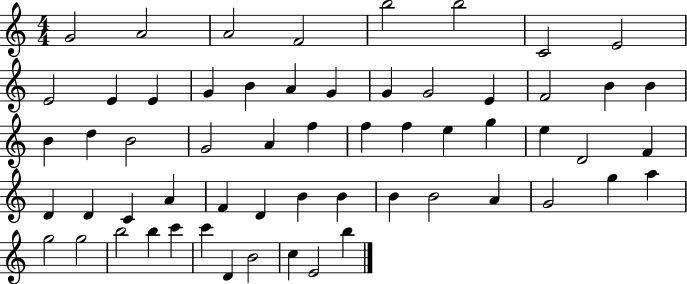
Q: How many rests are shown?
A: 0